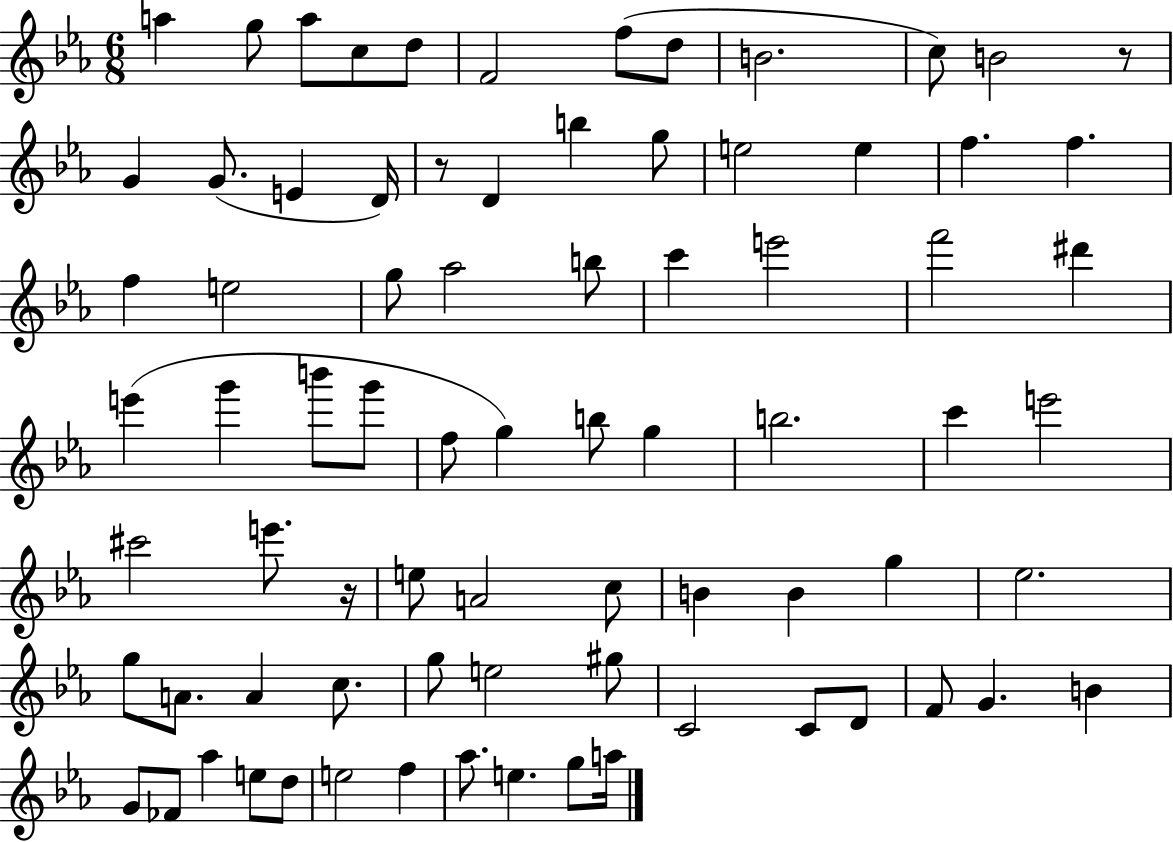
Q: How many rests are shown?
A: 3